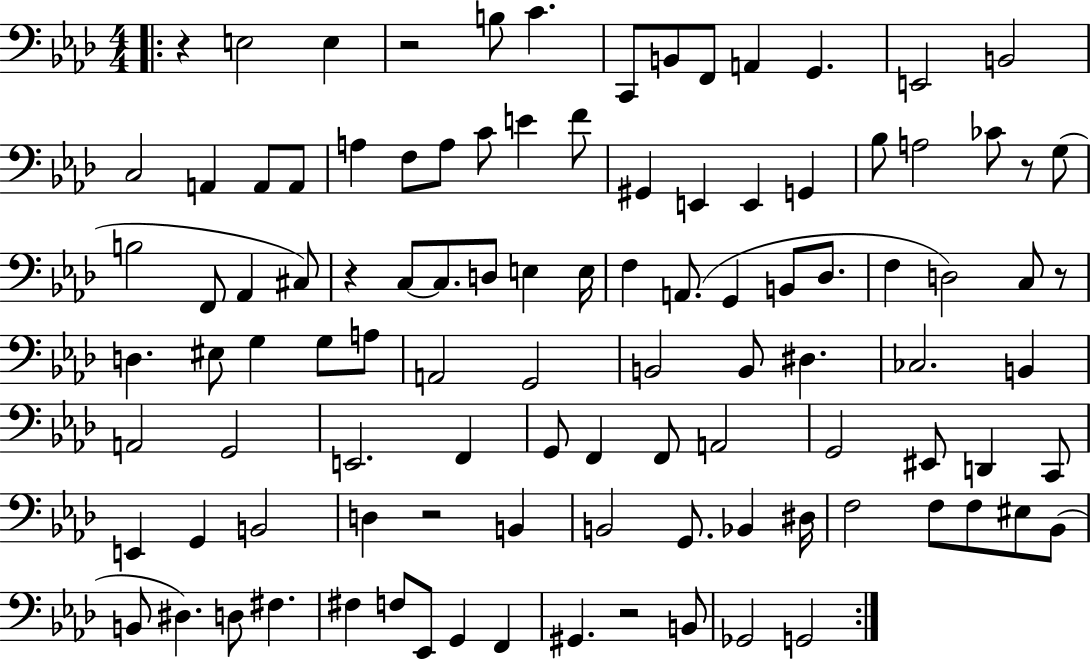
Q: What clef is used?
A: bass